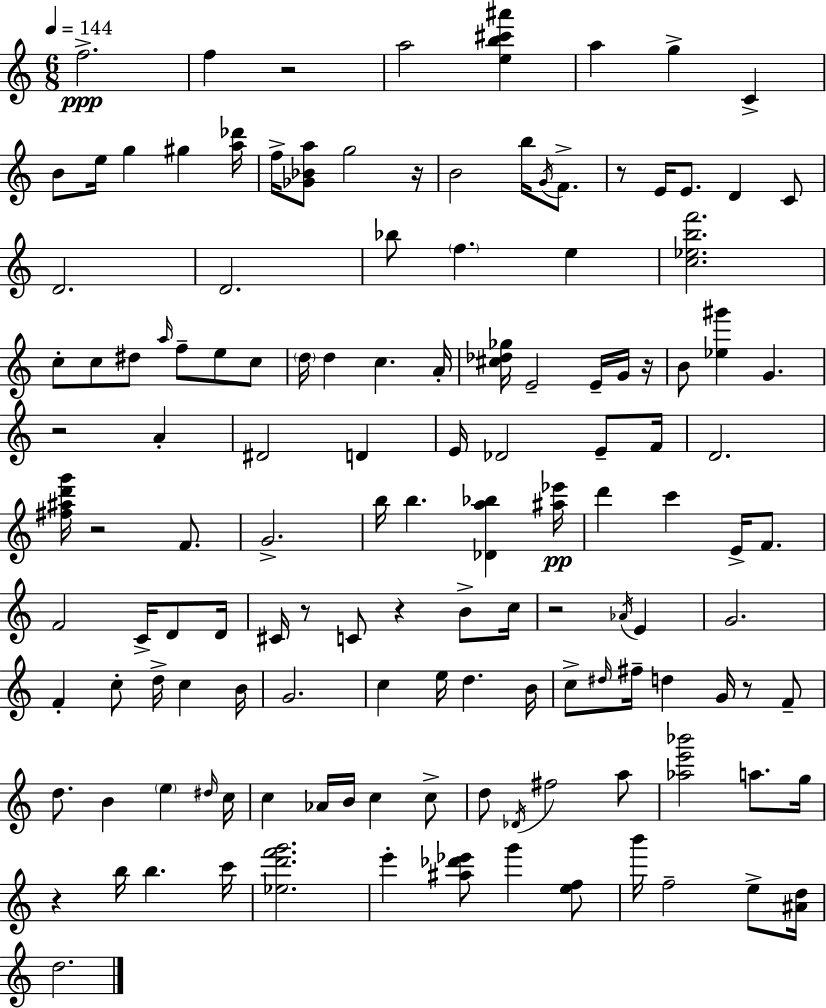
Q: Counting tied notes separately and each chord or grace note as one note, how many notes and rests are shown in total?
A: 134